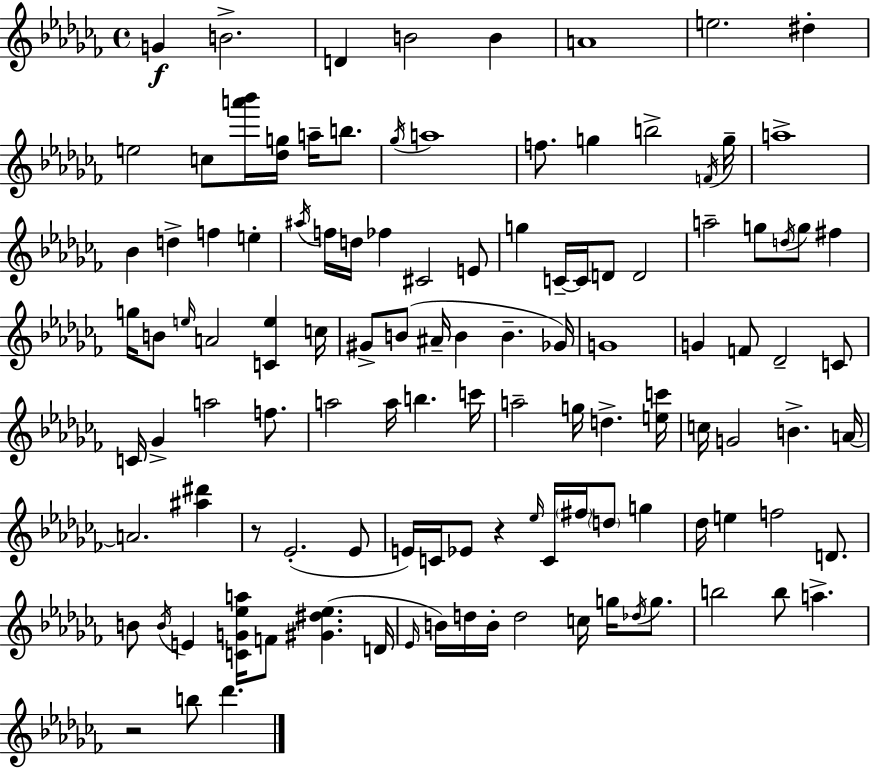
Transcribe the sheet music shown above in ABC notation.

X:1
T:
M:C
L:1/8
K:Abm
!f!=G2 !accent!=B6 | =D2 =B4 =B2 | =A8 | =e6 .^d2 |
=e4 =c [=a'b']/2 [d=g]/2 !tenuto!=a/2 =b3/2 | {/g/2} =a8 | =f3/2 =g2 !accent!=b4 {/=F/2} !tenuto!=g/2 | !accent!=a8 |
B2 !accent!=d2 =f2 .=e2 | {/^a/2} =f/2 =d/2 _f2 ^C4 =E | =g2 !tenuto!=C/2- =C/2 =D =D4 | !tenuto!=a4 =g {/=d/2} =g ^f2 |
=g/2 =B {=e/2} =A4 [=C=e]2 =c/2 | !accent!^G (=B !tenuto!^A/2 =B2 !tenuto!=B3 _G/2) | =G8 | =G2 =F !tenuto!D4 =C |
=C/2 !accent!G2 =a4 =f3/2 | =a4 =a/2 =b3 =c'/2 | !tenuto!=a4 =g/2 !accent!=d3 [=e=c']/2 | =c/2 =G4 !accent!=B3 =A/2- |
=A6 [^a^d']2 | z (.E6 E | =E/2) =C/2 _E z2 {_e/2} =C/2 ^f/2 =d =g2 | d/2 =e2 =f4 =D3/2 |
=B {/=B/2} =E2 [=C=G_e=a]/2 =F ([^G^d_e]3 =D/2 | {E/2} =B/2) =d/2 .=B/2 =d4 =c/2 =g/2 {/_d/2} =g3/2 | =b4 =b !accent!=a3 | z4 =b d'3 |]